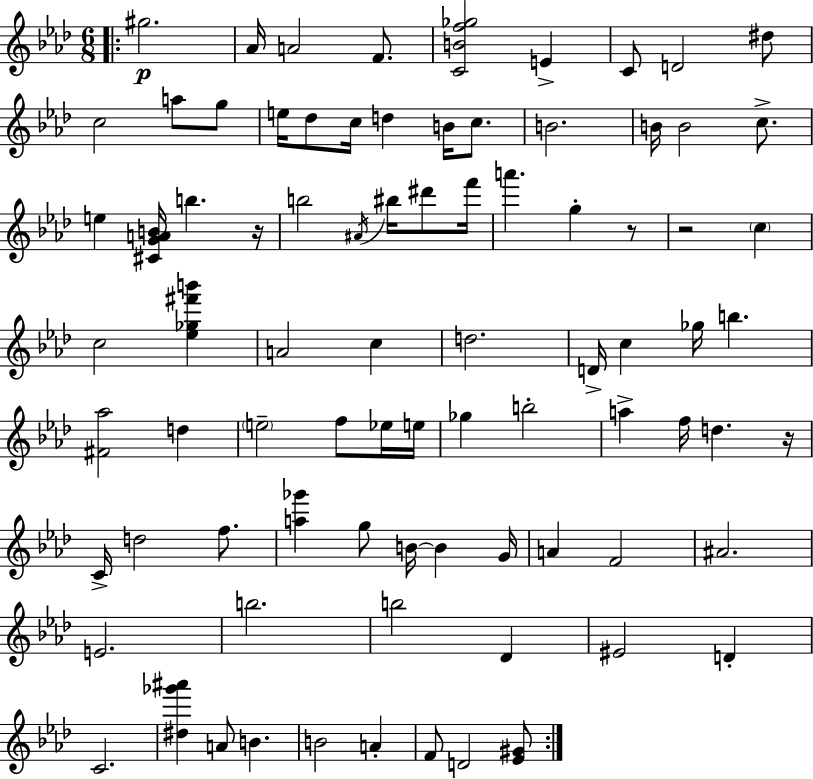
G#5/h. Ab4/s A4/h F4/e. [C4,B4,F5,Gb5]/h E4/q C4/e D4/h D#5/e C5/h A5/e G5/e E5/s Db5/e C5/s D5/q B4/s C5/e. B4/h. B4/s B4/h C5/e. E5/q [C#4,G4,A4,B4]/s B5/q. R/s B5/h {A#4/s} B#5/s D#6/e F6/s A6/q. G5/q R/e R/h C5/q C5/h [Eb5,Gb5,F#6,B6]/q A4/h C5/q D5/h. D4/s C5/q Gb5/s B5/q. [F#4,Ab5]/h D5/q E5/h F5/e Eb5/s E5/s Gb5/q B5/h A5/q F5/s D5/q. R/s C4/s D5/h F5/e. [A5,Gb6]/q G5/e B4/s B4/q G4/s A4/q F4/h A#4/h. E4/h. B5/h. B5/h Db4/q E#4/h D4/q C4/h. [D#5,Gb6,A#6]/q A4/e B4/q. B4/h A4/q F4/e D4/h [Eb4,G#4]/e